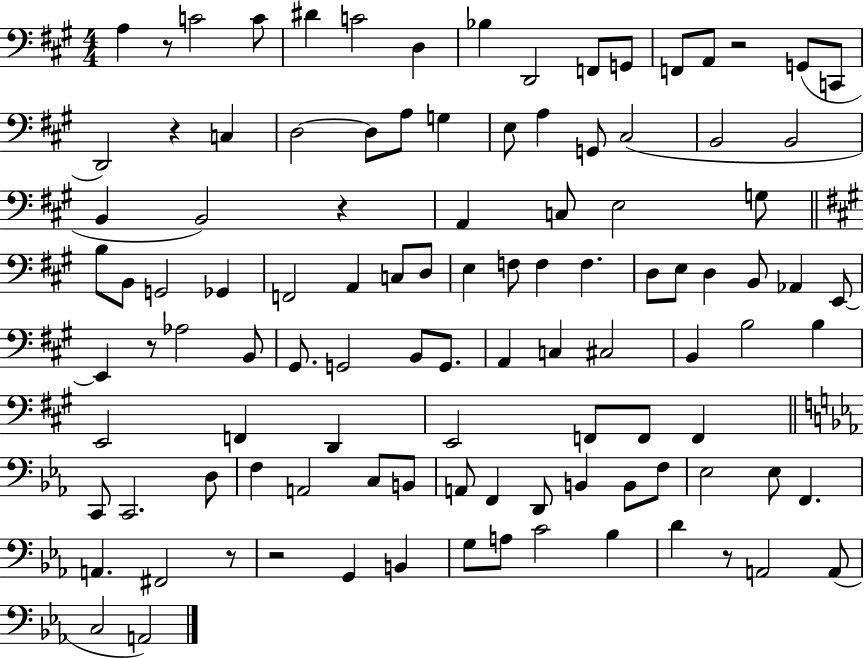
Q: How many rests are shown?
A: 8